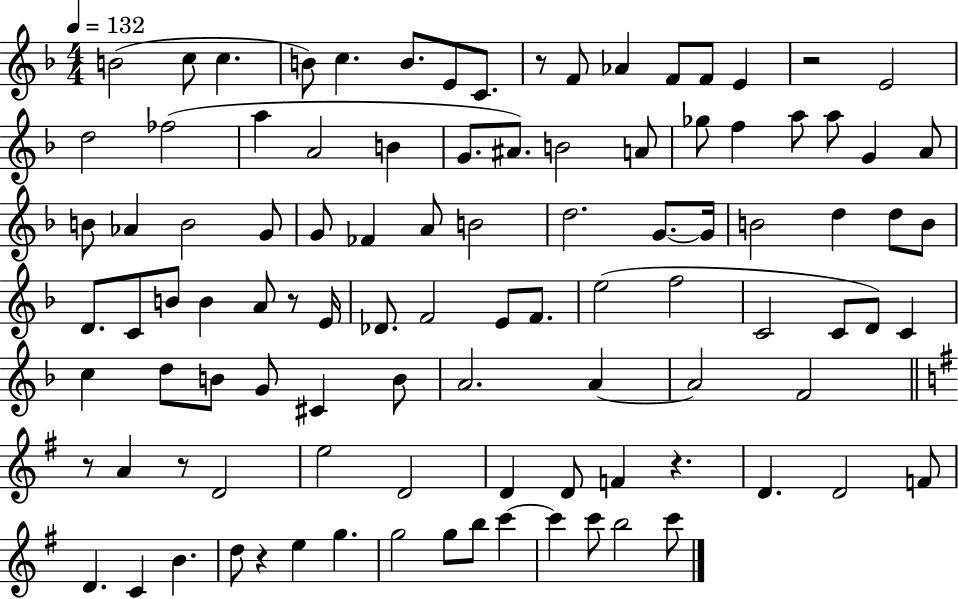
X:1
T:
M:4/4
L:1/8
Q:1/4=132
K:F
(=B4 c c3 | =B) c3 =B3/2 E C3/2 | z F _A2 F F E2 | z4 E4 |
d4 (_f4 | a2 A4 =B2 | G3/2 ^A3/2) =B4 =A | _g f2 a a =G2 A |
=B _A2 =B4 G | G _F2 A =B4 | d6 G3/2- G/2 | =B4 d2 d =B |
D3/2 C =B =B2 A z E/2 | _D3/2 F4 E F3/2 | (e4 f4 | C4 C D) C2 |
c2 d =B G ^C2 =B | A6 A2- | A4 F4 ||
K:Em
z A2 z D4 | e4 D4 | D2 D =F2 z3 | D3 D4 =F |
D3 C2 B3 | d z2 e2 g3 | g4 g b c'2- | c'2 c' b4 c' |]